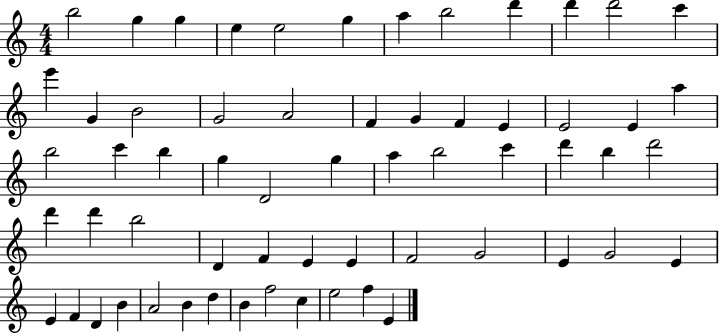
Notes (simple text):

B5/h G5/q G5/q E5/q E5/h G5/q A5/q B5/h D6/q D6/q D6/h C6/q E6/q G4/q B4/h G4/h A4/h F4/q G4/q F4/q E4/q E4/h E4/q A5/q B5/h C6/q B5/q G5/q D4/h G5/q A5/q B5/h C6/q D6/q B5/q D6/h D6/q D6/q B5/h D4/q F4/q E4/q E4/q F4/h G4/h E4/q G4/h E4/q E4/q F4/q D4/q B4/q A4/h B4/q D5/q B4/q F5/h C5/q E5/h F5/q E4/q